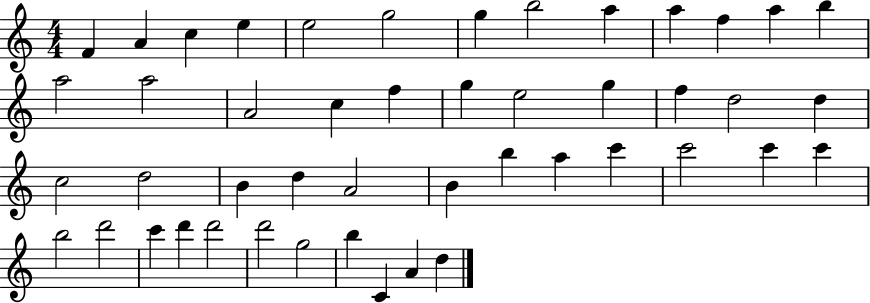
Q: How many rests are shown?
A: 0